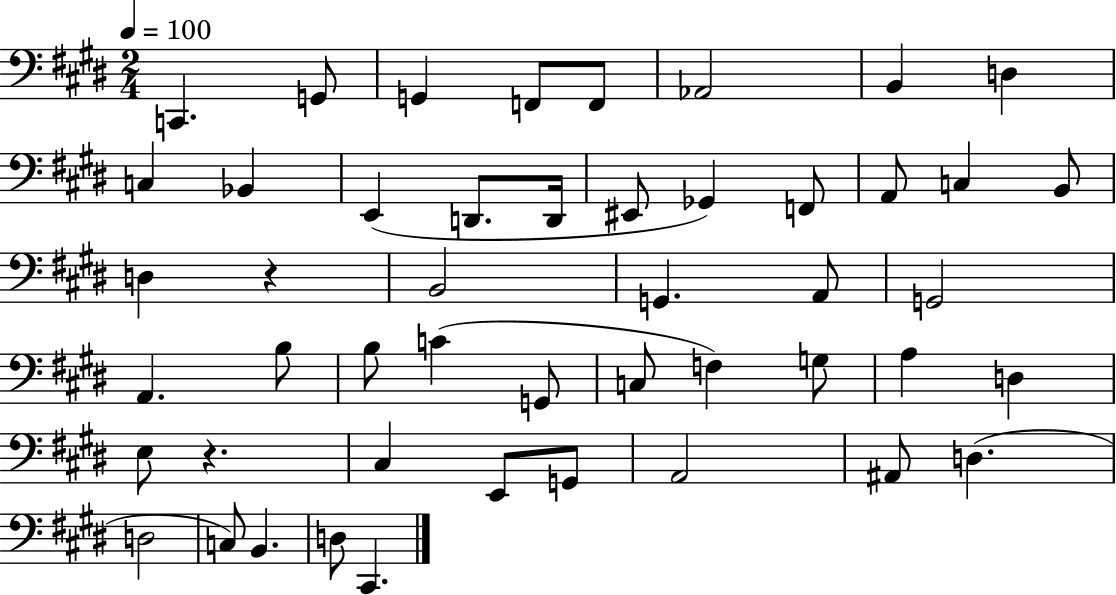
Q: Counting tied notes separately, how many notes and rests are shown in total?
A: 48